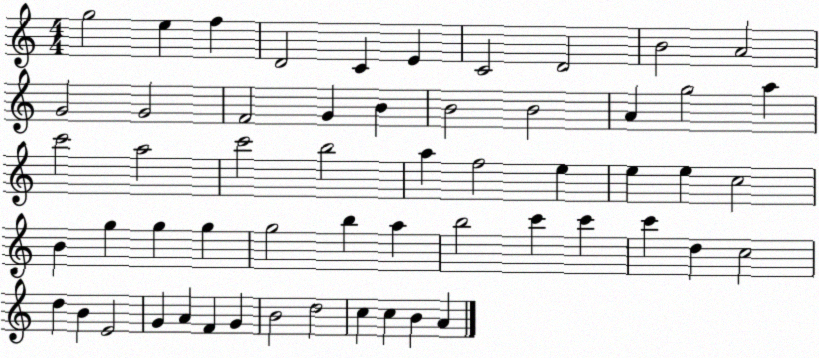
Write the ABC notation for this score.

X:1
T:
M:4/4
L:1/8
K:C
g4 e2 f2 | D4 C2 E2 | C4 D4 | B4 A4 |
G4 G4 | F4 G2 B2 | B4 B4 | A2 g4 a2 |
c'4 a4 | c'4 b4 | a2 f4 e2 | e2 e2 c4 |
B2 g2 g2 g2 | g4 b2 a2 | b4 c'2 c'2 | c'2 d2 c4 |
d2 B2 E4 | G2 A2 F2 G2 | B4 d4 | c2 c2 B2 A2 |]